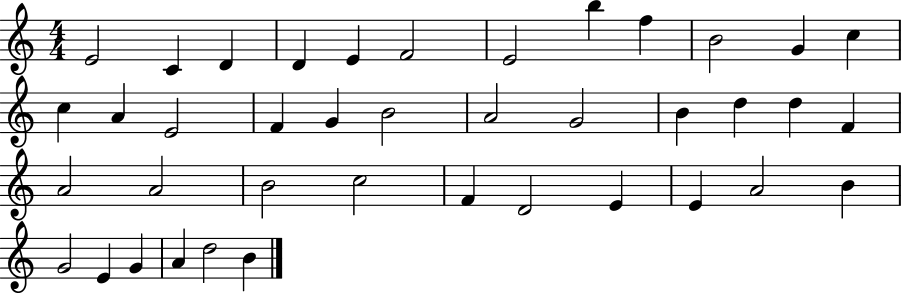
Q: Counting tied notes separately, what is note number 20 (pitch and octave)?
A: G4